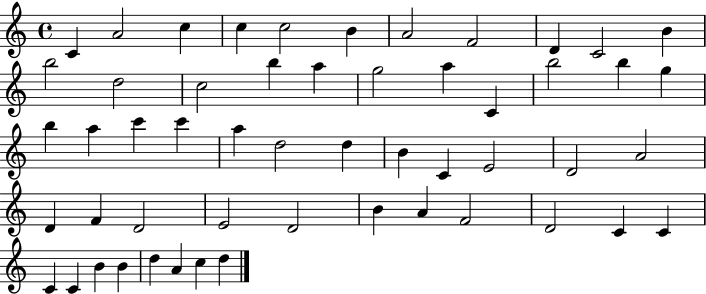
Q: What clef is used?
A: treble